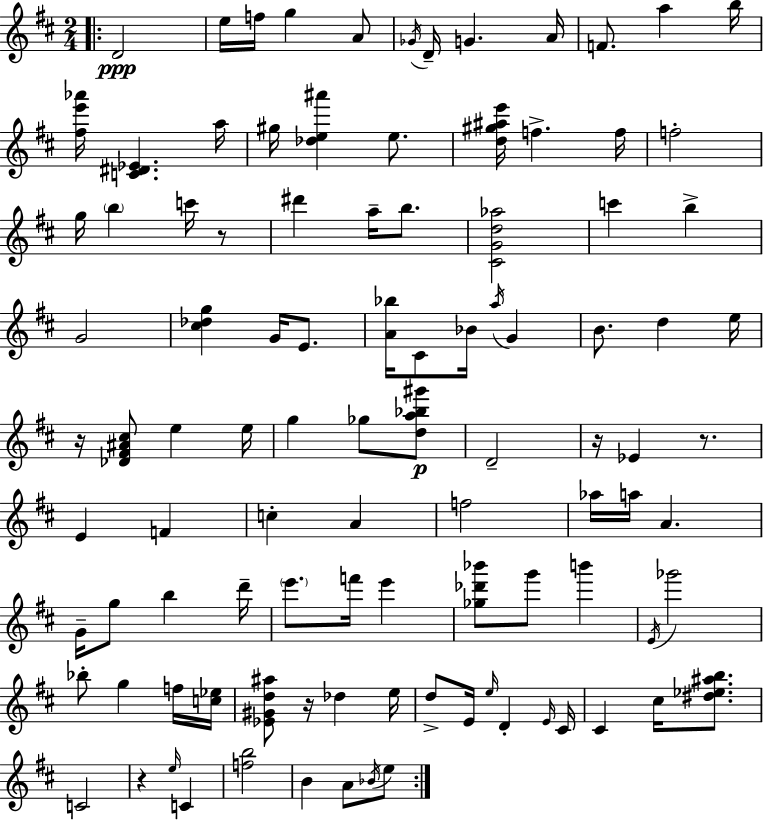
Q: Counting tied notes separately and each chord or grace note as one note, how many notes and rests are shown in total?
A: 101